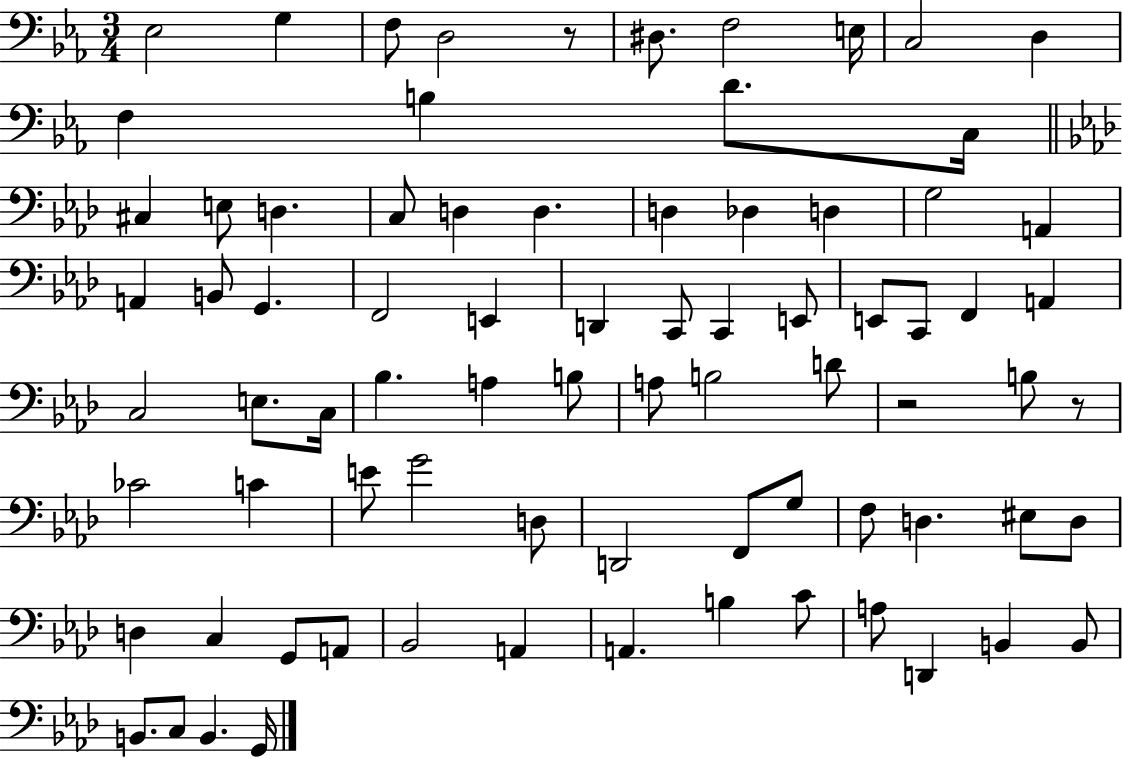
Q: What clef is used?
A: bass